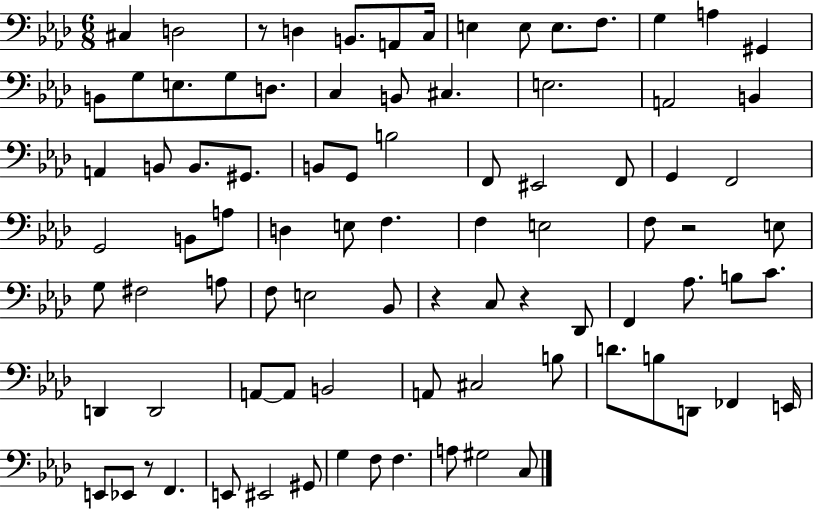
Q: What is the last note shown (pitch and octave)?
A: C3